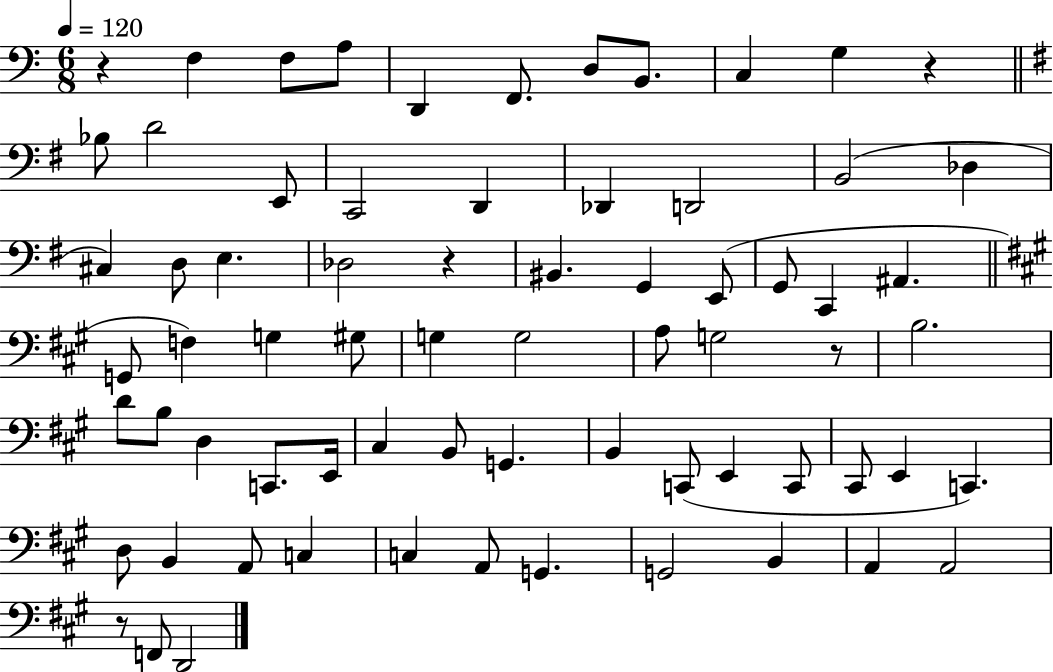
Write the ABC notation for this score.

X:1
T:
M:6/8
L:1/8
Q:1/4=120
K:C clef=bass
z2 F,2 F, A, | D,,2 F,,3/2 D, B,,3/2 | C,2 G,2 z2 ||
K:G clef=bass
_B, D4 E,, | C,,4 D,,2 | _D,,2 =D,,4 | (B,,4 _D,2 |
^C,2) D, E,3 | _D,4 z2 | ^B,,3 G,,2 (E,, | G,, C,,2 ^A,,3 ||
K:A clef=bass
=G,, =F,2) =G,2 ^G, | =G,2 =G,4 | A, =G,4 z | B,6 |
D B, D,2 =C,,3/2 E,,/2 | C,2 B,, =G,,3 | B,,2 (=C,, E,,2 =C,, | C,, E,,2 =C,,3) |
D, B,,2 A,, =C,2 | =C,2 A,, =G,,3 | =G,,4 B,,2 | A,,2 A,,4 |
z =F,, D,,4 |]